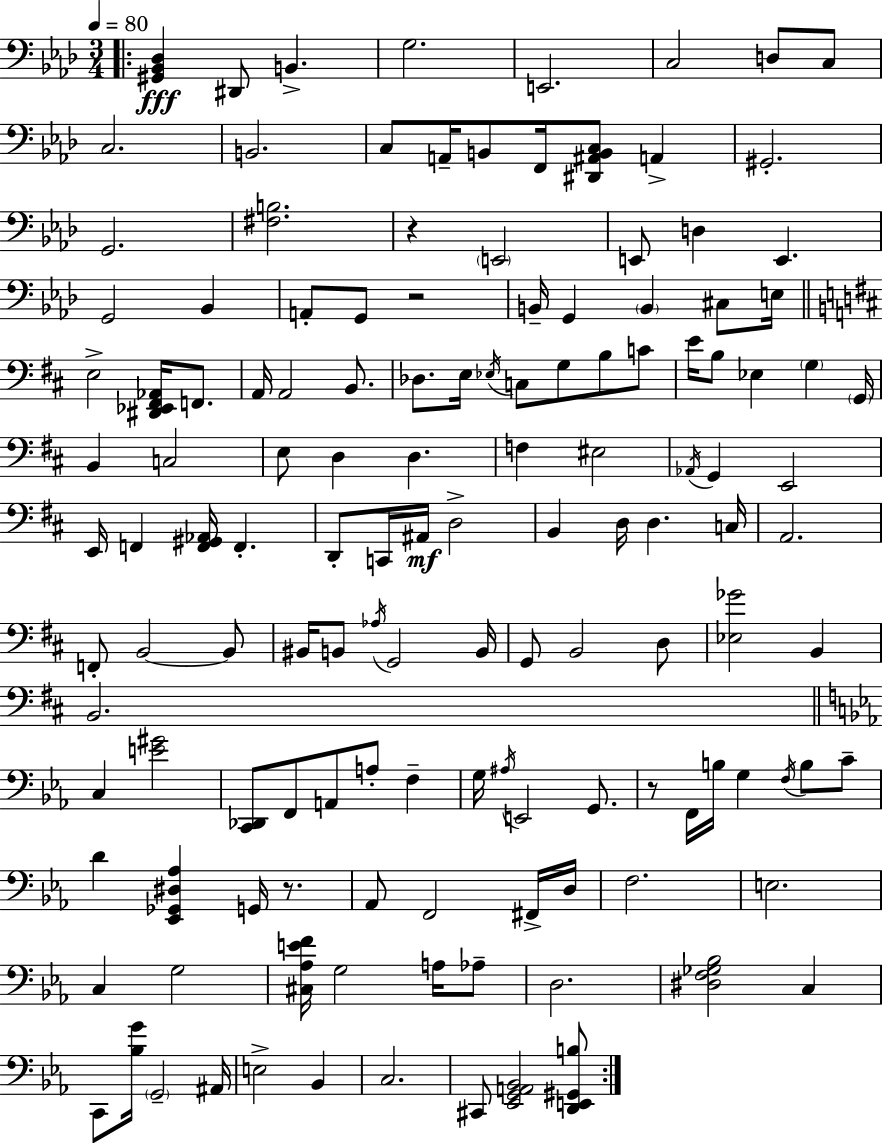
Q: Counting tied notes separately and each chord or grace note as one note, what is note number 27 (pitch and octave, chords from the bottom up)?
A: G2